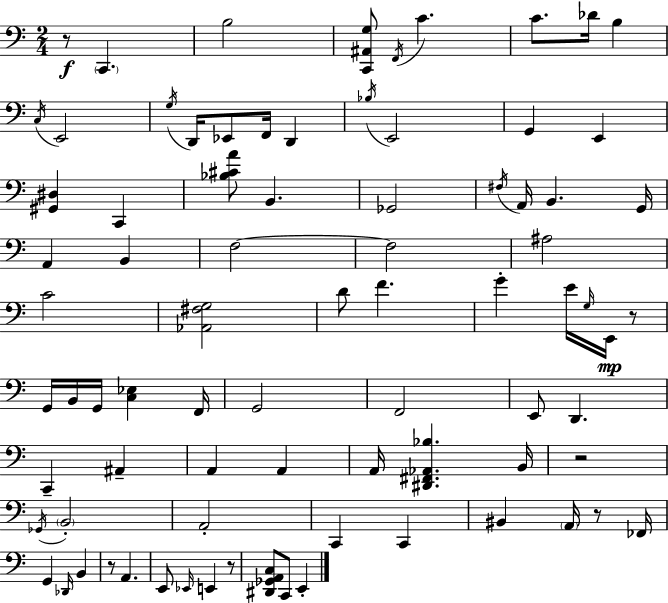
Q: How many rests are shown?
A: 6